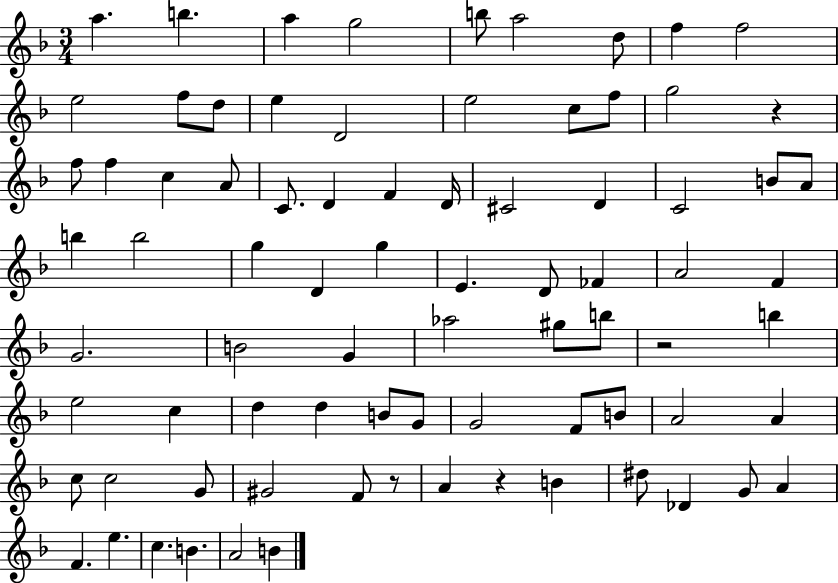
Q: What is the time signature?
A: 3/4